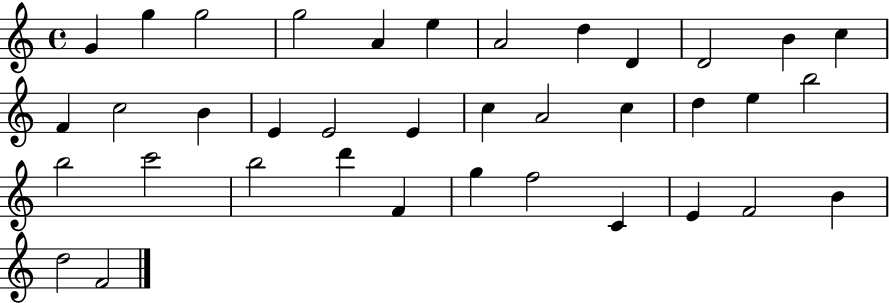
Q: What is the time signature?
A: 4/4